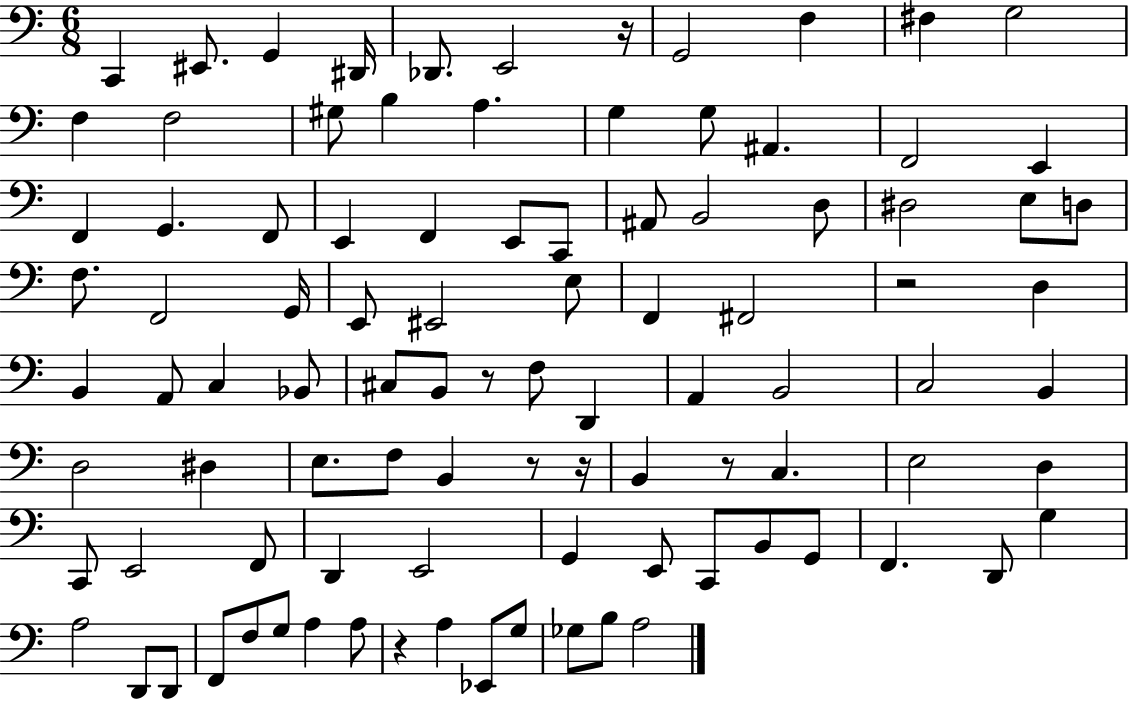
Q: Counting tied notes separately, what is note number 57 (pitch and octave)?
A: E3